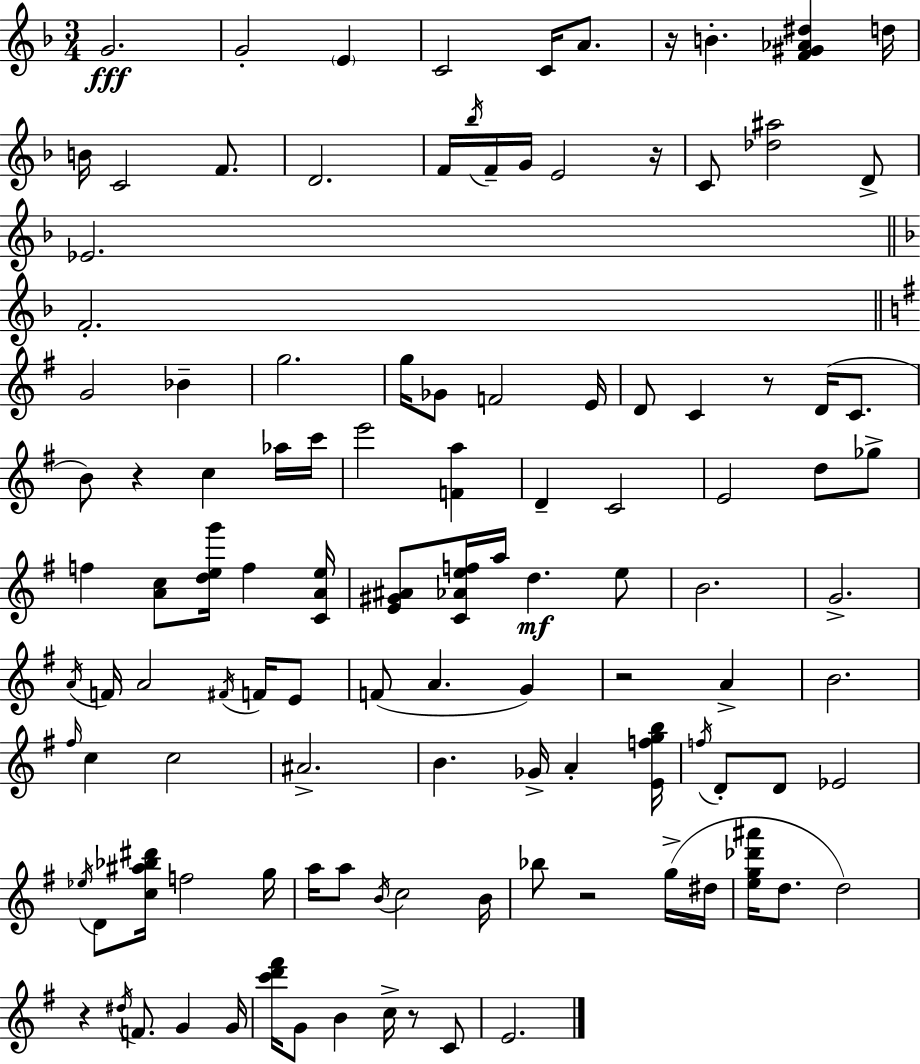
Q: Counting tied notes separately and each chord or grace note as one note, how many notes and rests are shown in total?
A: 114